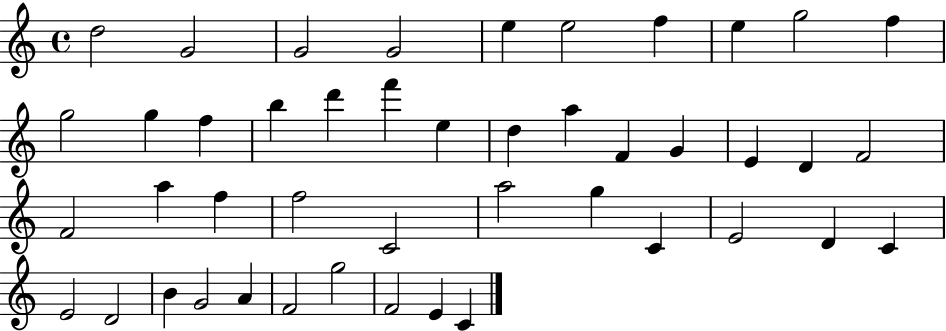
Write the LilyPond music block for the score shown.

{
  \clef treble
  \time 4/4
  \defaultTimeSignature
  \key c \major
  d''2 g'2 | g'2 g'2 | e''4 e''2 f''4 | e''4 g''2 f''4 | \break g''2 g''4 f''4 | b''4 d'''4 f'''4 e''4 | d''4 a''4 f'4 g'4 | e'4 d'4 f'2 | \break f'2 a''4 f''4 | f''2 c'2 | a''2 g''4 c'4 | e'2 d'4 c'4 | \break e'2 d'2 | b'4 g'2 a'4 | f'2 g''2 | f'2 e'4 c'4 | \break \bar "|."
}